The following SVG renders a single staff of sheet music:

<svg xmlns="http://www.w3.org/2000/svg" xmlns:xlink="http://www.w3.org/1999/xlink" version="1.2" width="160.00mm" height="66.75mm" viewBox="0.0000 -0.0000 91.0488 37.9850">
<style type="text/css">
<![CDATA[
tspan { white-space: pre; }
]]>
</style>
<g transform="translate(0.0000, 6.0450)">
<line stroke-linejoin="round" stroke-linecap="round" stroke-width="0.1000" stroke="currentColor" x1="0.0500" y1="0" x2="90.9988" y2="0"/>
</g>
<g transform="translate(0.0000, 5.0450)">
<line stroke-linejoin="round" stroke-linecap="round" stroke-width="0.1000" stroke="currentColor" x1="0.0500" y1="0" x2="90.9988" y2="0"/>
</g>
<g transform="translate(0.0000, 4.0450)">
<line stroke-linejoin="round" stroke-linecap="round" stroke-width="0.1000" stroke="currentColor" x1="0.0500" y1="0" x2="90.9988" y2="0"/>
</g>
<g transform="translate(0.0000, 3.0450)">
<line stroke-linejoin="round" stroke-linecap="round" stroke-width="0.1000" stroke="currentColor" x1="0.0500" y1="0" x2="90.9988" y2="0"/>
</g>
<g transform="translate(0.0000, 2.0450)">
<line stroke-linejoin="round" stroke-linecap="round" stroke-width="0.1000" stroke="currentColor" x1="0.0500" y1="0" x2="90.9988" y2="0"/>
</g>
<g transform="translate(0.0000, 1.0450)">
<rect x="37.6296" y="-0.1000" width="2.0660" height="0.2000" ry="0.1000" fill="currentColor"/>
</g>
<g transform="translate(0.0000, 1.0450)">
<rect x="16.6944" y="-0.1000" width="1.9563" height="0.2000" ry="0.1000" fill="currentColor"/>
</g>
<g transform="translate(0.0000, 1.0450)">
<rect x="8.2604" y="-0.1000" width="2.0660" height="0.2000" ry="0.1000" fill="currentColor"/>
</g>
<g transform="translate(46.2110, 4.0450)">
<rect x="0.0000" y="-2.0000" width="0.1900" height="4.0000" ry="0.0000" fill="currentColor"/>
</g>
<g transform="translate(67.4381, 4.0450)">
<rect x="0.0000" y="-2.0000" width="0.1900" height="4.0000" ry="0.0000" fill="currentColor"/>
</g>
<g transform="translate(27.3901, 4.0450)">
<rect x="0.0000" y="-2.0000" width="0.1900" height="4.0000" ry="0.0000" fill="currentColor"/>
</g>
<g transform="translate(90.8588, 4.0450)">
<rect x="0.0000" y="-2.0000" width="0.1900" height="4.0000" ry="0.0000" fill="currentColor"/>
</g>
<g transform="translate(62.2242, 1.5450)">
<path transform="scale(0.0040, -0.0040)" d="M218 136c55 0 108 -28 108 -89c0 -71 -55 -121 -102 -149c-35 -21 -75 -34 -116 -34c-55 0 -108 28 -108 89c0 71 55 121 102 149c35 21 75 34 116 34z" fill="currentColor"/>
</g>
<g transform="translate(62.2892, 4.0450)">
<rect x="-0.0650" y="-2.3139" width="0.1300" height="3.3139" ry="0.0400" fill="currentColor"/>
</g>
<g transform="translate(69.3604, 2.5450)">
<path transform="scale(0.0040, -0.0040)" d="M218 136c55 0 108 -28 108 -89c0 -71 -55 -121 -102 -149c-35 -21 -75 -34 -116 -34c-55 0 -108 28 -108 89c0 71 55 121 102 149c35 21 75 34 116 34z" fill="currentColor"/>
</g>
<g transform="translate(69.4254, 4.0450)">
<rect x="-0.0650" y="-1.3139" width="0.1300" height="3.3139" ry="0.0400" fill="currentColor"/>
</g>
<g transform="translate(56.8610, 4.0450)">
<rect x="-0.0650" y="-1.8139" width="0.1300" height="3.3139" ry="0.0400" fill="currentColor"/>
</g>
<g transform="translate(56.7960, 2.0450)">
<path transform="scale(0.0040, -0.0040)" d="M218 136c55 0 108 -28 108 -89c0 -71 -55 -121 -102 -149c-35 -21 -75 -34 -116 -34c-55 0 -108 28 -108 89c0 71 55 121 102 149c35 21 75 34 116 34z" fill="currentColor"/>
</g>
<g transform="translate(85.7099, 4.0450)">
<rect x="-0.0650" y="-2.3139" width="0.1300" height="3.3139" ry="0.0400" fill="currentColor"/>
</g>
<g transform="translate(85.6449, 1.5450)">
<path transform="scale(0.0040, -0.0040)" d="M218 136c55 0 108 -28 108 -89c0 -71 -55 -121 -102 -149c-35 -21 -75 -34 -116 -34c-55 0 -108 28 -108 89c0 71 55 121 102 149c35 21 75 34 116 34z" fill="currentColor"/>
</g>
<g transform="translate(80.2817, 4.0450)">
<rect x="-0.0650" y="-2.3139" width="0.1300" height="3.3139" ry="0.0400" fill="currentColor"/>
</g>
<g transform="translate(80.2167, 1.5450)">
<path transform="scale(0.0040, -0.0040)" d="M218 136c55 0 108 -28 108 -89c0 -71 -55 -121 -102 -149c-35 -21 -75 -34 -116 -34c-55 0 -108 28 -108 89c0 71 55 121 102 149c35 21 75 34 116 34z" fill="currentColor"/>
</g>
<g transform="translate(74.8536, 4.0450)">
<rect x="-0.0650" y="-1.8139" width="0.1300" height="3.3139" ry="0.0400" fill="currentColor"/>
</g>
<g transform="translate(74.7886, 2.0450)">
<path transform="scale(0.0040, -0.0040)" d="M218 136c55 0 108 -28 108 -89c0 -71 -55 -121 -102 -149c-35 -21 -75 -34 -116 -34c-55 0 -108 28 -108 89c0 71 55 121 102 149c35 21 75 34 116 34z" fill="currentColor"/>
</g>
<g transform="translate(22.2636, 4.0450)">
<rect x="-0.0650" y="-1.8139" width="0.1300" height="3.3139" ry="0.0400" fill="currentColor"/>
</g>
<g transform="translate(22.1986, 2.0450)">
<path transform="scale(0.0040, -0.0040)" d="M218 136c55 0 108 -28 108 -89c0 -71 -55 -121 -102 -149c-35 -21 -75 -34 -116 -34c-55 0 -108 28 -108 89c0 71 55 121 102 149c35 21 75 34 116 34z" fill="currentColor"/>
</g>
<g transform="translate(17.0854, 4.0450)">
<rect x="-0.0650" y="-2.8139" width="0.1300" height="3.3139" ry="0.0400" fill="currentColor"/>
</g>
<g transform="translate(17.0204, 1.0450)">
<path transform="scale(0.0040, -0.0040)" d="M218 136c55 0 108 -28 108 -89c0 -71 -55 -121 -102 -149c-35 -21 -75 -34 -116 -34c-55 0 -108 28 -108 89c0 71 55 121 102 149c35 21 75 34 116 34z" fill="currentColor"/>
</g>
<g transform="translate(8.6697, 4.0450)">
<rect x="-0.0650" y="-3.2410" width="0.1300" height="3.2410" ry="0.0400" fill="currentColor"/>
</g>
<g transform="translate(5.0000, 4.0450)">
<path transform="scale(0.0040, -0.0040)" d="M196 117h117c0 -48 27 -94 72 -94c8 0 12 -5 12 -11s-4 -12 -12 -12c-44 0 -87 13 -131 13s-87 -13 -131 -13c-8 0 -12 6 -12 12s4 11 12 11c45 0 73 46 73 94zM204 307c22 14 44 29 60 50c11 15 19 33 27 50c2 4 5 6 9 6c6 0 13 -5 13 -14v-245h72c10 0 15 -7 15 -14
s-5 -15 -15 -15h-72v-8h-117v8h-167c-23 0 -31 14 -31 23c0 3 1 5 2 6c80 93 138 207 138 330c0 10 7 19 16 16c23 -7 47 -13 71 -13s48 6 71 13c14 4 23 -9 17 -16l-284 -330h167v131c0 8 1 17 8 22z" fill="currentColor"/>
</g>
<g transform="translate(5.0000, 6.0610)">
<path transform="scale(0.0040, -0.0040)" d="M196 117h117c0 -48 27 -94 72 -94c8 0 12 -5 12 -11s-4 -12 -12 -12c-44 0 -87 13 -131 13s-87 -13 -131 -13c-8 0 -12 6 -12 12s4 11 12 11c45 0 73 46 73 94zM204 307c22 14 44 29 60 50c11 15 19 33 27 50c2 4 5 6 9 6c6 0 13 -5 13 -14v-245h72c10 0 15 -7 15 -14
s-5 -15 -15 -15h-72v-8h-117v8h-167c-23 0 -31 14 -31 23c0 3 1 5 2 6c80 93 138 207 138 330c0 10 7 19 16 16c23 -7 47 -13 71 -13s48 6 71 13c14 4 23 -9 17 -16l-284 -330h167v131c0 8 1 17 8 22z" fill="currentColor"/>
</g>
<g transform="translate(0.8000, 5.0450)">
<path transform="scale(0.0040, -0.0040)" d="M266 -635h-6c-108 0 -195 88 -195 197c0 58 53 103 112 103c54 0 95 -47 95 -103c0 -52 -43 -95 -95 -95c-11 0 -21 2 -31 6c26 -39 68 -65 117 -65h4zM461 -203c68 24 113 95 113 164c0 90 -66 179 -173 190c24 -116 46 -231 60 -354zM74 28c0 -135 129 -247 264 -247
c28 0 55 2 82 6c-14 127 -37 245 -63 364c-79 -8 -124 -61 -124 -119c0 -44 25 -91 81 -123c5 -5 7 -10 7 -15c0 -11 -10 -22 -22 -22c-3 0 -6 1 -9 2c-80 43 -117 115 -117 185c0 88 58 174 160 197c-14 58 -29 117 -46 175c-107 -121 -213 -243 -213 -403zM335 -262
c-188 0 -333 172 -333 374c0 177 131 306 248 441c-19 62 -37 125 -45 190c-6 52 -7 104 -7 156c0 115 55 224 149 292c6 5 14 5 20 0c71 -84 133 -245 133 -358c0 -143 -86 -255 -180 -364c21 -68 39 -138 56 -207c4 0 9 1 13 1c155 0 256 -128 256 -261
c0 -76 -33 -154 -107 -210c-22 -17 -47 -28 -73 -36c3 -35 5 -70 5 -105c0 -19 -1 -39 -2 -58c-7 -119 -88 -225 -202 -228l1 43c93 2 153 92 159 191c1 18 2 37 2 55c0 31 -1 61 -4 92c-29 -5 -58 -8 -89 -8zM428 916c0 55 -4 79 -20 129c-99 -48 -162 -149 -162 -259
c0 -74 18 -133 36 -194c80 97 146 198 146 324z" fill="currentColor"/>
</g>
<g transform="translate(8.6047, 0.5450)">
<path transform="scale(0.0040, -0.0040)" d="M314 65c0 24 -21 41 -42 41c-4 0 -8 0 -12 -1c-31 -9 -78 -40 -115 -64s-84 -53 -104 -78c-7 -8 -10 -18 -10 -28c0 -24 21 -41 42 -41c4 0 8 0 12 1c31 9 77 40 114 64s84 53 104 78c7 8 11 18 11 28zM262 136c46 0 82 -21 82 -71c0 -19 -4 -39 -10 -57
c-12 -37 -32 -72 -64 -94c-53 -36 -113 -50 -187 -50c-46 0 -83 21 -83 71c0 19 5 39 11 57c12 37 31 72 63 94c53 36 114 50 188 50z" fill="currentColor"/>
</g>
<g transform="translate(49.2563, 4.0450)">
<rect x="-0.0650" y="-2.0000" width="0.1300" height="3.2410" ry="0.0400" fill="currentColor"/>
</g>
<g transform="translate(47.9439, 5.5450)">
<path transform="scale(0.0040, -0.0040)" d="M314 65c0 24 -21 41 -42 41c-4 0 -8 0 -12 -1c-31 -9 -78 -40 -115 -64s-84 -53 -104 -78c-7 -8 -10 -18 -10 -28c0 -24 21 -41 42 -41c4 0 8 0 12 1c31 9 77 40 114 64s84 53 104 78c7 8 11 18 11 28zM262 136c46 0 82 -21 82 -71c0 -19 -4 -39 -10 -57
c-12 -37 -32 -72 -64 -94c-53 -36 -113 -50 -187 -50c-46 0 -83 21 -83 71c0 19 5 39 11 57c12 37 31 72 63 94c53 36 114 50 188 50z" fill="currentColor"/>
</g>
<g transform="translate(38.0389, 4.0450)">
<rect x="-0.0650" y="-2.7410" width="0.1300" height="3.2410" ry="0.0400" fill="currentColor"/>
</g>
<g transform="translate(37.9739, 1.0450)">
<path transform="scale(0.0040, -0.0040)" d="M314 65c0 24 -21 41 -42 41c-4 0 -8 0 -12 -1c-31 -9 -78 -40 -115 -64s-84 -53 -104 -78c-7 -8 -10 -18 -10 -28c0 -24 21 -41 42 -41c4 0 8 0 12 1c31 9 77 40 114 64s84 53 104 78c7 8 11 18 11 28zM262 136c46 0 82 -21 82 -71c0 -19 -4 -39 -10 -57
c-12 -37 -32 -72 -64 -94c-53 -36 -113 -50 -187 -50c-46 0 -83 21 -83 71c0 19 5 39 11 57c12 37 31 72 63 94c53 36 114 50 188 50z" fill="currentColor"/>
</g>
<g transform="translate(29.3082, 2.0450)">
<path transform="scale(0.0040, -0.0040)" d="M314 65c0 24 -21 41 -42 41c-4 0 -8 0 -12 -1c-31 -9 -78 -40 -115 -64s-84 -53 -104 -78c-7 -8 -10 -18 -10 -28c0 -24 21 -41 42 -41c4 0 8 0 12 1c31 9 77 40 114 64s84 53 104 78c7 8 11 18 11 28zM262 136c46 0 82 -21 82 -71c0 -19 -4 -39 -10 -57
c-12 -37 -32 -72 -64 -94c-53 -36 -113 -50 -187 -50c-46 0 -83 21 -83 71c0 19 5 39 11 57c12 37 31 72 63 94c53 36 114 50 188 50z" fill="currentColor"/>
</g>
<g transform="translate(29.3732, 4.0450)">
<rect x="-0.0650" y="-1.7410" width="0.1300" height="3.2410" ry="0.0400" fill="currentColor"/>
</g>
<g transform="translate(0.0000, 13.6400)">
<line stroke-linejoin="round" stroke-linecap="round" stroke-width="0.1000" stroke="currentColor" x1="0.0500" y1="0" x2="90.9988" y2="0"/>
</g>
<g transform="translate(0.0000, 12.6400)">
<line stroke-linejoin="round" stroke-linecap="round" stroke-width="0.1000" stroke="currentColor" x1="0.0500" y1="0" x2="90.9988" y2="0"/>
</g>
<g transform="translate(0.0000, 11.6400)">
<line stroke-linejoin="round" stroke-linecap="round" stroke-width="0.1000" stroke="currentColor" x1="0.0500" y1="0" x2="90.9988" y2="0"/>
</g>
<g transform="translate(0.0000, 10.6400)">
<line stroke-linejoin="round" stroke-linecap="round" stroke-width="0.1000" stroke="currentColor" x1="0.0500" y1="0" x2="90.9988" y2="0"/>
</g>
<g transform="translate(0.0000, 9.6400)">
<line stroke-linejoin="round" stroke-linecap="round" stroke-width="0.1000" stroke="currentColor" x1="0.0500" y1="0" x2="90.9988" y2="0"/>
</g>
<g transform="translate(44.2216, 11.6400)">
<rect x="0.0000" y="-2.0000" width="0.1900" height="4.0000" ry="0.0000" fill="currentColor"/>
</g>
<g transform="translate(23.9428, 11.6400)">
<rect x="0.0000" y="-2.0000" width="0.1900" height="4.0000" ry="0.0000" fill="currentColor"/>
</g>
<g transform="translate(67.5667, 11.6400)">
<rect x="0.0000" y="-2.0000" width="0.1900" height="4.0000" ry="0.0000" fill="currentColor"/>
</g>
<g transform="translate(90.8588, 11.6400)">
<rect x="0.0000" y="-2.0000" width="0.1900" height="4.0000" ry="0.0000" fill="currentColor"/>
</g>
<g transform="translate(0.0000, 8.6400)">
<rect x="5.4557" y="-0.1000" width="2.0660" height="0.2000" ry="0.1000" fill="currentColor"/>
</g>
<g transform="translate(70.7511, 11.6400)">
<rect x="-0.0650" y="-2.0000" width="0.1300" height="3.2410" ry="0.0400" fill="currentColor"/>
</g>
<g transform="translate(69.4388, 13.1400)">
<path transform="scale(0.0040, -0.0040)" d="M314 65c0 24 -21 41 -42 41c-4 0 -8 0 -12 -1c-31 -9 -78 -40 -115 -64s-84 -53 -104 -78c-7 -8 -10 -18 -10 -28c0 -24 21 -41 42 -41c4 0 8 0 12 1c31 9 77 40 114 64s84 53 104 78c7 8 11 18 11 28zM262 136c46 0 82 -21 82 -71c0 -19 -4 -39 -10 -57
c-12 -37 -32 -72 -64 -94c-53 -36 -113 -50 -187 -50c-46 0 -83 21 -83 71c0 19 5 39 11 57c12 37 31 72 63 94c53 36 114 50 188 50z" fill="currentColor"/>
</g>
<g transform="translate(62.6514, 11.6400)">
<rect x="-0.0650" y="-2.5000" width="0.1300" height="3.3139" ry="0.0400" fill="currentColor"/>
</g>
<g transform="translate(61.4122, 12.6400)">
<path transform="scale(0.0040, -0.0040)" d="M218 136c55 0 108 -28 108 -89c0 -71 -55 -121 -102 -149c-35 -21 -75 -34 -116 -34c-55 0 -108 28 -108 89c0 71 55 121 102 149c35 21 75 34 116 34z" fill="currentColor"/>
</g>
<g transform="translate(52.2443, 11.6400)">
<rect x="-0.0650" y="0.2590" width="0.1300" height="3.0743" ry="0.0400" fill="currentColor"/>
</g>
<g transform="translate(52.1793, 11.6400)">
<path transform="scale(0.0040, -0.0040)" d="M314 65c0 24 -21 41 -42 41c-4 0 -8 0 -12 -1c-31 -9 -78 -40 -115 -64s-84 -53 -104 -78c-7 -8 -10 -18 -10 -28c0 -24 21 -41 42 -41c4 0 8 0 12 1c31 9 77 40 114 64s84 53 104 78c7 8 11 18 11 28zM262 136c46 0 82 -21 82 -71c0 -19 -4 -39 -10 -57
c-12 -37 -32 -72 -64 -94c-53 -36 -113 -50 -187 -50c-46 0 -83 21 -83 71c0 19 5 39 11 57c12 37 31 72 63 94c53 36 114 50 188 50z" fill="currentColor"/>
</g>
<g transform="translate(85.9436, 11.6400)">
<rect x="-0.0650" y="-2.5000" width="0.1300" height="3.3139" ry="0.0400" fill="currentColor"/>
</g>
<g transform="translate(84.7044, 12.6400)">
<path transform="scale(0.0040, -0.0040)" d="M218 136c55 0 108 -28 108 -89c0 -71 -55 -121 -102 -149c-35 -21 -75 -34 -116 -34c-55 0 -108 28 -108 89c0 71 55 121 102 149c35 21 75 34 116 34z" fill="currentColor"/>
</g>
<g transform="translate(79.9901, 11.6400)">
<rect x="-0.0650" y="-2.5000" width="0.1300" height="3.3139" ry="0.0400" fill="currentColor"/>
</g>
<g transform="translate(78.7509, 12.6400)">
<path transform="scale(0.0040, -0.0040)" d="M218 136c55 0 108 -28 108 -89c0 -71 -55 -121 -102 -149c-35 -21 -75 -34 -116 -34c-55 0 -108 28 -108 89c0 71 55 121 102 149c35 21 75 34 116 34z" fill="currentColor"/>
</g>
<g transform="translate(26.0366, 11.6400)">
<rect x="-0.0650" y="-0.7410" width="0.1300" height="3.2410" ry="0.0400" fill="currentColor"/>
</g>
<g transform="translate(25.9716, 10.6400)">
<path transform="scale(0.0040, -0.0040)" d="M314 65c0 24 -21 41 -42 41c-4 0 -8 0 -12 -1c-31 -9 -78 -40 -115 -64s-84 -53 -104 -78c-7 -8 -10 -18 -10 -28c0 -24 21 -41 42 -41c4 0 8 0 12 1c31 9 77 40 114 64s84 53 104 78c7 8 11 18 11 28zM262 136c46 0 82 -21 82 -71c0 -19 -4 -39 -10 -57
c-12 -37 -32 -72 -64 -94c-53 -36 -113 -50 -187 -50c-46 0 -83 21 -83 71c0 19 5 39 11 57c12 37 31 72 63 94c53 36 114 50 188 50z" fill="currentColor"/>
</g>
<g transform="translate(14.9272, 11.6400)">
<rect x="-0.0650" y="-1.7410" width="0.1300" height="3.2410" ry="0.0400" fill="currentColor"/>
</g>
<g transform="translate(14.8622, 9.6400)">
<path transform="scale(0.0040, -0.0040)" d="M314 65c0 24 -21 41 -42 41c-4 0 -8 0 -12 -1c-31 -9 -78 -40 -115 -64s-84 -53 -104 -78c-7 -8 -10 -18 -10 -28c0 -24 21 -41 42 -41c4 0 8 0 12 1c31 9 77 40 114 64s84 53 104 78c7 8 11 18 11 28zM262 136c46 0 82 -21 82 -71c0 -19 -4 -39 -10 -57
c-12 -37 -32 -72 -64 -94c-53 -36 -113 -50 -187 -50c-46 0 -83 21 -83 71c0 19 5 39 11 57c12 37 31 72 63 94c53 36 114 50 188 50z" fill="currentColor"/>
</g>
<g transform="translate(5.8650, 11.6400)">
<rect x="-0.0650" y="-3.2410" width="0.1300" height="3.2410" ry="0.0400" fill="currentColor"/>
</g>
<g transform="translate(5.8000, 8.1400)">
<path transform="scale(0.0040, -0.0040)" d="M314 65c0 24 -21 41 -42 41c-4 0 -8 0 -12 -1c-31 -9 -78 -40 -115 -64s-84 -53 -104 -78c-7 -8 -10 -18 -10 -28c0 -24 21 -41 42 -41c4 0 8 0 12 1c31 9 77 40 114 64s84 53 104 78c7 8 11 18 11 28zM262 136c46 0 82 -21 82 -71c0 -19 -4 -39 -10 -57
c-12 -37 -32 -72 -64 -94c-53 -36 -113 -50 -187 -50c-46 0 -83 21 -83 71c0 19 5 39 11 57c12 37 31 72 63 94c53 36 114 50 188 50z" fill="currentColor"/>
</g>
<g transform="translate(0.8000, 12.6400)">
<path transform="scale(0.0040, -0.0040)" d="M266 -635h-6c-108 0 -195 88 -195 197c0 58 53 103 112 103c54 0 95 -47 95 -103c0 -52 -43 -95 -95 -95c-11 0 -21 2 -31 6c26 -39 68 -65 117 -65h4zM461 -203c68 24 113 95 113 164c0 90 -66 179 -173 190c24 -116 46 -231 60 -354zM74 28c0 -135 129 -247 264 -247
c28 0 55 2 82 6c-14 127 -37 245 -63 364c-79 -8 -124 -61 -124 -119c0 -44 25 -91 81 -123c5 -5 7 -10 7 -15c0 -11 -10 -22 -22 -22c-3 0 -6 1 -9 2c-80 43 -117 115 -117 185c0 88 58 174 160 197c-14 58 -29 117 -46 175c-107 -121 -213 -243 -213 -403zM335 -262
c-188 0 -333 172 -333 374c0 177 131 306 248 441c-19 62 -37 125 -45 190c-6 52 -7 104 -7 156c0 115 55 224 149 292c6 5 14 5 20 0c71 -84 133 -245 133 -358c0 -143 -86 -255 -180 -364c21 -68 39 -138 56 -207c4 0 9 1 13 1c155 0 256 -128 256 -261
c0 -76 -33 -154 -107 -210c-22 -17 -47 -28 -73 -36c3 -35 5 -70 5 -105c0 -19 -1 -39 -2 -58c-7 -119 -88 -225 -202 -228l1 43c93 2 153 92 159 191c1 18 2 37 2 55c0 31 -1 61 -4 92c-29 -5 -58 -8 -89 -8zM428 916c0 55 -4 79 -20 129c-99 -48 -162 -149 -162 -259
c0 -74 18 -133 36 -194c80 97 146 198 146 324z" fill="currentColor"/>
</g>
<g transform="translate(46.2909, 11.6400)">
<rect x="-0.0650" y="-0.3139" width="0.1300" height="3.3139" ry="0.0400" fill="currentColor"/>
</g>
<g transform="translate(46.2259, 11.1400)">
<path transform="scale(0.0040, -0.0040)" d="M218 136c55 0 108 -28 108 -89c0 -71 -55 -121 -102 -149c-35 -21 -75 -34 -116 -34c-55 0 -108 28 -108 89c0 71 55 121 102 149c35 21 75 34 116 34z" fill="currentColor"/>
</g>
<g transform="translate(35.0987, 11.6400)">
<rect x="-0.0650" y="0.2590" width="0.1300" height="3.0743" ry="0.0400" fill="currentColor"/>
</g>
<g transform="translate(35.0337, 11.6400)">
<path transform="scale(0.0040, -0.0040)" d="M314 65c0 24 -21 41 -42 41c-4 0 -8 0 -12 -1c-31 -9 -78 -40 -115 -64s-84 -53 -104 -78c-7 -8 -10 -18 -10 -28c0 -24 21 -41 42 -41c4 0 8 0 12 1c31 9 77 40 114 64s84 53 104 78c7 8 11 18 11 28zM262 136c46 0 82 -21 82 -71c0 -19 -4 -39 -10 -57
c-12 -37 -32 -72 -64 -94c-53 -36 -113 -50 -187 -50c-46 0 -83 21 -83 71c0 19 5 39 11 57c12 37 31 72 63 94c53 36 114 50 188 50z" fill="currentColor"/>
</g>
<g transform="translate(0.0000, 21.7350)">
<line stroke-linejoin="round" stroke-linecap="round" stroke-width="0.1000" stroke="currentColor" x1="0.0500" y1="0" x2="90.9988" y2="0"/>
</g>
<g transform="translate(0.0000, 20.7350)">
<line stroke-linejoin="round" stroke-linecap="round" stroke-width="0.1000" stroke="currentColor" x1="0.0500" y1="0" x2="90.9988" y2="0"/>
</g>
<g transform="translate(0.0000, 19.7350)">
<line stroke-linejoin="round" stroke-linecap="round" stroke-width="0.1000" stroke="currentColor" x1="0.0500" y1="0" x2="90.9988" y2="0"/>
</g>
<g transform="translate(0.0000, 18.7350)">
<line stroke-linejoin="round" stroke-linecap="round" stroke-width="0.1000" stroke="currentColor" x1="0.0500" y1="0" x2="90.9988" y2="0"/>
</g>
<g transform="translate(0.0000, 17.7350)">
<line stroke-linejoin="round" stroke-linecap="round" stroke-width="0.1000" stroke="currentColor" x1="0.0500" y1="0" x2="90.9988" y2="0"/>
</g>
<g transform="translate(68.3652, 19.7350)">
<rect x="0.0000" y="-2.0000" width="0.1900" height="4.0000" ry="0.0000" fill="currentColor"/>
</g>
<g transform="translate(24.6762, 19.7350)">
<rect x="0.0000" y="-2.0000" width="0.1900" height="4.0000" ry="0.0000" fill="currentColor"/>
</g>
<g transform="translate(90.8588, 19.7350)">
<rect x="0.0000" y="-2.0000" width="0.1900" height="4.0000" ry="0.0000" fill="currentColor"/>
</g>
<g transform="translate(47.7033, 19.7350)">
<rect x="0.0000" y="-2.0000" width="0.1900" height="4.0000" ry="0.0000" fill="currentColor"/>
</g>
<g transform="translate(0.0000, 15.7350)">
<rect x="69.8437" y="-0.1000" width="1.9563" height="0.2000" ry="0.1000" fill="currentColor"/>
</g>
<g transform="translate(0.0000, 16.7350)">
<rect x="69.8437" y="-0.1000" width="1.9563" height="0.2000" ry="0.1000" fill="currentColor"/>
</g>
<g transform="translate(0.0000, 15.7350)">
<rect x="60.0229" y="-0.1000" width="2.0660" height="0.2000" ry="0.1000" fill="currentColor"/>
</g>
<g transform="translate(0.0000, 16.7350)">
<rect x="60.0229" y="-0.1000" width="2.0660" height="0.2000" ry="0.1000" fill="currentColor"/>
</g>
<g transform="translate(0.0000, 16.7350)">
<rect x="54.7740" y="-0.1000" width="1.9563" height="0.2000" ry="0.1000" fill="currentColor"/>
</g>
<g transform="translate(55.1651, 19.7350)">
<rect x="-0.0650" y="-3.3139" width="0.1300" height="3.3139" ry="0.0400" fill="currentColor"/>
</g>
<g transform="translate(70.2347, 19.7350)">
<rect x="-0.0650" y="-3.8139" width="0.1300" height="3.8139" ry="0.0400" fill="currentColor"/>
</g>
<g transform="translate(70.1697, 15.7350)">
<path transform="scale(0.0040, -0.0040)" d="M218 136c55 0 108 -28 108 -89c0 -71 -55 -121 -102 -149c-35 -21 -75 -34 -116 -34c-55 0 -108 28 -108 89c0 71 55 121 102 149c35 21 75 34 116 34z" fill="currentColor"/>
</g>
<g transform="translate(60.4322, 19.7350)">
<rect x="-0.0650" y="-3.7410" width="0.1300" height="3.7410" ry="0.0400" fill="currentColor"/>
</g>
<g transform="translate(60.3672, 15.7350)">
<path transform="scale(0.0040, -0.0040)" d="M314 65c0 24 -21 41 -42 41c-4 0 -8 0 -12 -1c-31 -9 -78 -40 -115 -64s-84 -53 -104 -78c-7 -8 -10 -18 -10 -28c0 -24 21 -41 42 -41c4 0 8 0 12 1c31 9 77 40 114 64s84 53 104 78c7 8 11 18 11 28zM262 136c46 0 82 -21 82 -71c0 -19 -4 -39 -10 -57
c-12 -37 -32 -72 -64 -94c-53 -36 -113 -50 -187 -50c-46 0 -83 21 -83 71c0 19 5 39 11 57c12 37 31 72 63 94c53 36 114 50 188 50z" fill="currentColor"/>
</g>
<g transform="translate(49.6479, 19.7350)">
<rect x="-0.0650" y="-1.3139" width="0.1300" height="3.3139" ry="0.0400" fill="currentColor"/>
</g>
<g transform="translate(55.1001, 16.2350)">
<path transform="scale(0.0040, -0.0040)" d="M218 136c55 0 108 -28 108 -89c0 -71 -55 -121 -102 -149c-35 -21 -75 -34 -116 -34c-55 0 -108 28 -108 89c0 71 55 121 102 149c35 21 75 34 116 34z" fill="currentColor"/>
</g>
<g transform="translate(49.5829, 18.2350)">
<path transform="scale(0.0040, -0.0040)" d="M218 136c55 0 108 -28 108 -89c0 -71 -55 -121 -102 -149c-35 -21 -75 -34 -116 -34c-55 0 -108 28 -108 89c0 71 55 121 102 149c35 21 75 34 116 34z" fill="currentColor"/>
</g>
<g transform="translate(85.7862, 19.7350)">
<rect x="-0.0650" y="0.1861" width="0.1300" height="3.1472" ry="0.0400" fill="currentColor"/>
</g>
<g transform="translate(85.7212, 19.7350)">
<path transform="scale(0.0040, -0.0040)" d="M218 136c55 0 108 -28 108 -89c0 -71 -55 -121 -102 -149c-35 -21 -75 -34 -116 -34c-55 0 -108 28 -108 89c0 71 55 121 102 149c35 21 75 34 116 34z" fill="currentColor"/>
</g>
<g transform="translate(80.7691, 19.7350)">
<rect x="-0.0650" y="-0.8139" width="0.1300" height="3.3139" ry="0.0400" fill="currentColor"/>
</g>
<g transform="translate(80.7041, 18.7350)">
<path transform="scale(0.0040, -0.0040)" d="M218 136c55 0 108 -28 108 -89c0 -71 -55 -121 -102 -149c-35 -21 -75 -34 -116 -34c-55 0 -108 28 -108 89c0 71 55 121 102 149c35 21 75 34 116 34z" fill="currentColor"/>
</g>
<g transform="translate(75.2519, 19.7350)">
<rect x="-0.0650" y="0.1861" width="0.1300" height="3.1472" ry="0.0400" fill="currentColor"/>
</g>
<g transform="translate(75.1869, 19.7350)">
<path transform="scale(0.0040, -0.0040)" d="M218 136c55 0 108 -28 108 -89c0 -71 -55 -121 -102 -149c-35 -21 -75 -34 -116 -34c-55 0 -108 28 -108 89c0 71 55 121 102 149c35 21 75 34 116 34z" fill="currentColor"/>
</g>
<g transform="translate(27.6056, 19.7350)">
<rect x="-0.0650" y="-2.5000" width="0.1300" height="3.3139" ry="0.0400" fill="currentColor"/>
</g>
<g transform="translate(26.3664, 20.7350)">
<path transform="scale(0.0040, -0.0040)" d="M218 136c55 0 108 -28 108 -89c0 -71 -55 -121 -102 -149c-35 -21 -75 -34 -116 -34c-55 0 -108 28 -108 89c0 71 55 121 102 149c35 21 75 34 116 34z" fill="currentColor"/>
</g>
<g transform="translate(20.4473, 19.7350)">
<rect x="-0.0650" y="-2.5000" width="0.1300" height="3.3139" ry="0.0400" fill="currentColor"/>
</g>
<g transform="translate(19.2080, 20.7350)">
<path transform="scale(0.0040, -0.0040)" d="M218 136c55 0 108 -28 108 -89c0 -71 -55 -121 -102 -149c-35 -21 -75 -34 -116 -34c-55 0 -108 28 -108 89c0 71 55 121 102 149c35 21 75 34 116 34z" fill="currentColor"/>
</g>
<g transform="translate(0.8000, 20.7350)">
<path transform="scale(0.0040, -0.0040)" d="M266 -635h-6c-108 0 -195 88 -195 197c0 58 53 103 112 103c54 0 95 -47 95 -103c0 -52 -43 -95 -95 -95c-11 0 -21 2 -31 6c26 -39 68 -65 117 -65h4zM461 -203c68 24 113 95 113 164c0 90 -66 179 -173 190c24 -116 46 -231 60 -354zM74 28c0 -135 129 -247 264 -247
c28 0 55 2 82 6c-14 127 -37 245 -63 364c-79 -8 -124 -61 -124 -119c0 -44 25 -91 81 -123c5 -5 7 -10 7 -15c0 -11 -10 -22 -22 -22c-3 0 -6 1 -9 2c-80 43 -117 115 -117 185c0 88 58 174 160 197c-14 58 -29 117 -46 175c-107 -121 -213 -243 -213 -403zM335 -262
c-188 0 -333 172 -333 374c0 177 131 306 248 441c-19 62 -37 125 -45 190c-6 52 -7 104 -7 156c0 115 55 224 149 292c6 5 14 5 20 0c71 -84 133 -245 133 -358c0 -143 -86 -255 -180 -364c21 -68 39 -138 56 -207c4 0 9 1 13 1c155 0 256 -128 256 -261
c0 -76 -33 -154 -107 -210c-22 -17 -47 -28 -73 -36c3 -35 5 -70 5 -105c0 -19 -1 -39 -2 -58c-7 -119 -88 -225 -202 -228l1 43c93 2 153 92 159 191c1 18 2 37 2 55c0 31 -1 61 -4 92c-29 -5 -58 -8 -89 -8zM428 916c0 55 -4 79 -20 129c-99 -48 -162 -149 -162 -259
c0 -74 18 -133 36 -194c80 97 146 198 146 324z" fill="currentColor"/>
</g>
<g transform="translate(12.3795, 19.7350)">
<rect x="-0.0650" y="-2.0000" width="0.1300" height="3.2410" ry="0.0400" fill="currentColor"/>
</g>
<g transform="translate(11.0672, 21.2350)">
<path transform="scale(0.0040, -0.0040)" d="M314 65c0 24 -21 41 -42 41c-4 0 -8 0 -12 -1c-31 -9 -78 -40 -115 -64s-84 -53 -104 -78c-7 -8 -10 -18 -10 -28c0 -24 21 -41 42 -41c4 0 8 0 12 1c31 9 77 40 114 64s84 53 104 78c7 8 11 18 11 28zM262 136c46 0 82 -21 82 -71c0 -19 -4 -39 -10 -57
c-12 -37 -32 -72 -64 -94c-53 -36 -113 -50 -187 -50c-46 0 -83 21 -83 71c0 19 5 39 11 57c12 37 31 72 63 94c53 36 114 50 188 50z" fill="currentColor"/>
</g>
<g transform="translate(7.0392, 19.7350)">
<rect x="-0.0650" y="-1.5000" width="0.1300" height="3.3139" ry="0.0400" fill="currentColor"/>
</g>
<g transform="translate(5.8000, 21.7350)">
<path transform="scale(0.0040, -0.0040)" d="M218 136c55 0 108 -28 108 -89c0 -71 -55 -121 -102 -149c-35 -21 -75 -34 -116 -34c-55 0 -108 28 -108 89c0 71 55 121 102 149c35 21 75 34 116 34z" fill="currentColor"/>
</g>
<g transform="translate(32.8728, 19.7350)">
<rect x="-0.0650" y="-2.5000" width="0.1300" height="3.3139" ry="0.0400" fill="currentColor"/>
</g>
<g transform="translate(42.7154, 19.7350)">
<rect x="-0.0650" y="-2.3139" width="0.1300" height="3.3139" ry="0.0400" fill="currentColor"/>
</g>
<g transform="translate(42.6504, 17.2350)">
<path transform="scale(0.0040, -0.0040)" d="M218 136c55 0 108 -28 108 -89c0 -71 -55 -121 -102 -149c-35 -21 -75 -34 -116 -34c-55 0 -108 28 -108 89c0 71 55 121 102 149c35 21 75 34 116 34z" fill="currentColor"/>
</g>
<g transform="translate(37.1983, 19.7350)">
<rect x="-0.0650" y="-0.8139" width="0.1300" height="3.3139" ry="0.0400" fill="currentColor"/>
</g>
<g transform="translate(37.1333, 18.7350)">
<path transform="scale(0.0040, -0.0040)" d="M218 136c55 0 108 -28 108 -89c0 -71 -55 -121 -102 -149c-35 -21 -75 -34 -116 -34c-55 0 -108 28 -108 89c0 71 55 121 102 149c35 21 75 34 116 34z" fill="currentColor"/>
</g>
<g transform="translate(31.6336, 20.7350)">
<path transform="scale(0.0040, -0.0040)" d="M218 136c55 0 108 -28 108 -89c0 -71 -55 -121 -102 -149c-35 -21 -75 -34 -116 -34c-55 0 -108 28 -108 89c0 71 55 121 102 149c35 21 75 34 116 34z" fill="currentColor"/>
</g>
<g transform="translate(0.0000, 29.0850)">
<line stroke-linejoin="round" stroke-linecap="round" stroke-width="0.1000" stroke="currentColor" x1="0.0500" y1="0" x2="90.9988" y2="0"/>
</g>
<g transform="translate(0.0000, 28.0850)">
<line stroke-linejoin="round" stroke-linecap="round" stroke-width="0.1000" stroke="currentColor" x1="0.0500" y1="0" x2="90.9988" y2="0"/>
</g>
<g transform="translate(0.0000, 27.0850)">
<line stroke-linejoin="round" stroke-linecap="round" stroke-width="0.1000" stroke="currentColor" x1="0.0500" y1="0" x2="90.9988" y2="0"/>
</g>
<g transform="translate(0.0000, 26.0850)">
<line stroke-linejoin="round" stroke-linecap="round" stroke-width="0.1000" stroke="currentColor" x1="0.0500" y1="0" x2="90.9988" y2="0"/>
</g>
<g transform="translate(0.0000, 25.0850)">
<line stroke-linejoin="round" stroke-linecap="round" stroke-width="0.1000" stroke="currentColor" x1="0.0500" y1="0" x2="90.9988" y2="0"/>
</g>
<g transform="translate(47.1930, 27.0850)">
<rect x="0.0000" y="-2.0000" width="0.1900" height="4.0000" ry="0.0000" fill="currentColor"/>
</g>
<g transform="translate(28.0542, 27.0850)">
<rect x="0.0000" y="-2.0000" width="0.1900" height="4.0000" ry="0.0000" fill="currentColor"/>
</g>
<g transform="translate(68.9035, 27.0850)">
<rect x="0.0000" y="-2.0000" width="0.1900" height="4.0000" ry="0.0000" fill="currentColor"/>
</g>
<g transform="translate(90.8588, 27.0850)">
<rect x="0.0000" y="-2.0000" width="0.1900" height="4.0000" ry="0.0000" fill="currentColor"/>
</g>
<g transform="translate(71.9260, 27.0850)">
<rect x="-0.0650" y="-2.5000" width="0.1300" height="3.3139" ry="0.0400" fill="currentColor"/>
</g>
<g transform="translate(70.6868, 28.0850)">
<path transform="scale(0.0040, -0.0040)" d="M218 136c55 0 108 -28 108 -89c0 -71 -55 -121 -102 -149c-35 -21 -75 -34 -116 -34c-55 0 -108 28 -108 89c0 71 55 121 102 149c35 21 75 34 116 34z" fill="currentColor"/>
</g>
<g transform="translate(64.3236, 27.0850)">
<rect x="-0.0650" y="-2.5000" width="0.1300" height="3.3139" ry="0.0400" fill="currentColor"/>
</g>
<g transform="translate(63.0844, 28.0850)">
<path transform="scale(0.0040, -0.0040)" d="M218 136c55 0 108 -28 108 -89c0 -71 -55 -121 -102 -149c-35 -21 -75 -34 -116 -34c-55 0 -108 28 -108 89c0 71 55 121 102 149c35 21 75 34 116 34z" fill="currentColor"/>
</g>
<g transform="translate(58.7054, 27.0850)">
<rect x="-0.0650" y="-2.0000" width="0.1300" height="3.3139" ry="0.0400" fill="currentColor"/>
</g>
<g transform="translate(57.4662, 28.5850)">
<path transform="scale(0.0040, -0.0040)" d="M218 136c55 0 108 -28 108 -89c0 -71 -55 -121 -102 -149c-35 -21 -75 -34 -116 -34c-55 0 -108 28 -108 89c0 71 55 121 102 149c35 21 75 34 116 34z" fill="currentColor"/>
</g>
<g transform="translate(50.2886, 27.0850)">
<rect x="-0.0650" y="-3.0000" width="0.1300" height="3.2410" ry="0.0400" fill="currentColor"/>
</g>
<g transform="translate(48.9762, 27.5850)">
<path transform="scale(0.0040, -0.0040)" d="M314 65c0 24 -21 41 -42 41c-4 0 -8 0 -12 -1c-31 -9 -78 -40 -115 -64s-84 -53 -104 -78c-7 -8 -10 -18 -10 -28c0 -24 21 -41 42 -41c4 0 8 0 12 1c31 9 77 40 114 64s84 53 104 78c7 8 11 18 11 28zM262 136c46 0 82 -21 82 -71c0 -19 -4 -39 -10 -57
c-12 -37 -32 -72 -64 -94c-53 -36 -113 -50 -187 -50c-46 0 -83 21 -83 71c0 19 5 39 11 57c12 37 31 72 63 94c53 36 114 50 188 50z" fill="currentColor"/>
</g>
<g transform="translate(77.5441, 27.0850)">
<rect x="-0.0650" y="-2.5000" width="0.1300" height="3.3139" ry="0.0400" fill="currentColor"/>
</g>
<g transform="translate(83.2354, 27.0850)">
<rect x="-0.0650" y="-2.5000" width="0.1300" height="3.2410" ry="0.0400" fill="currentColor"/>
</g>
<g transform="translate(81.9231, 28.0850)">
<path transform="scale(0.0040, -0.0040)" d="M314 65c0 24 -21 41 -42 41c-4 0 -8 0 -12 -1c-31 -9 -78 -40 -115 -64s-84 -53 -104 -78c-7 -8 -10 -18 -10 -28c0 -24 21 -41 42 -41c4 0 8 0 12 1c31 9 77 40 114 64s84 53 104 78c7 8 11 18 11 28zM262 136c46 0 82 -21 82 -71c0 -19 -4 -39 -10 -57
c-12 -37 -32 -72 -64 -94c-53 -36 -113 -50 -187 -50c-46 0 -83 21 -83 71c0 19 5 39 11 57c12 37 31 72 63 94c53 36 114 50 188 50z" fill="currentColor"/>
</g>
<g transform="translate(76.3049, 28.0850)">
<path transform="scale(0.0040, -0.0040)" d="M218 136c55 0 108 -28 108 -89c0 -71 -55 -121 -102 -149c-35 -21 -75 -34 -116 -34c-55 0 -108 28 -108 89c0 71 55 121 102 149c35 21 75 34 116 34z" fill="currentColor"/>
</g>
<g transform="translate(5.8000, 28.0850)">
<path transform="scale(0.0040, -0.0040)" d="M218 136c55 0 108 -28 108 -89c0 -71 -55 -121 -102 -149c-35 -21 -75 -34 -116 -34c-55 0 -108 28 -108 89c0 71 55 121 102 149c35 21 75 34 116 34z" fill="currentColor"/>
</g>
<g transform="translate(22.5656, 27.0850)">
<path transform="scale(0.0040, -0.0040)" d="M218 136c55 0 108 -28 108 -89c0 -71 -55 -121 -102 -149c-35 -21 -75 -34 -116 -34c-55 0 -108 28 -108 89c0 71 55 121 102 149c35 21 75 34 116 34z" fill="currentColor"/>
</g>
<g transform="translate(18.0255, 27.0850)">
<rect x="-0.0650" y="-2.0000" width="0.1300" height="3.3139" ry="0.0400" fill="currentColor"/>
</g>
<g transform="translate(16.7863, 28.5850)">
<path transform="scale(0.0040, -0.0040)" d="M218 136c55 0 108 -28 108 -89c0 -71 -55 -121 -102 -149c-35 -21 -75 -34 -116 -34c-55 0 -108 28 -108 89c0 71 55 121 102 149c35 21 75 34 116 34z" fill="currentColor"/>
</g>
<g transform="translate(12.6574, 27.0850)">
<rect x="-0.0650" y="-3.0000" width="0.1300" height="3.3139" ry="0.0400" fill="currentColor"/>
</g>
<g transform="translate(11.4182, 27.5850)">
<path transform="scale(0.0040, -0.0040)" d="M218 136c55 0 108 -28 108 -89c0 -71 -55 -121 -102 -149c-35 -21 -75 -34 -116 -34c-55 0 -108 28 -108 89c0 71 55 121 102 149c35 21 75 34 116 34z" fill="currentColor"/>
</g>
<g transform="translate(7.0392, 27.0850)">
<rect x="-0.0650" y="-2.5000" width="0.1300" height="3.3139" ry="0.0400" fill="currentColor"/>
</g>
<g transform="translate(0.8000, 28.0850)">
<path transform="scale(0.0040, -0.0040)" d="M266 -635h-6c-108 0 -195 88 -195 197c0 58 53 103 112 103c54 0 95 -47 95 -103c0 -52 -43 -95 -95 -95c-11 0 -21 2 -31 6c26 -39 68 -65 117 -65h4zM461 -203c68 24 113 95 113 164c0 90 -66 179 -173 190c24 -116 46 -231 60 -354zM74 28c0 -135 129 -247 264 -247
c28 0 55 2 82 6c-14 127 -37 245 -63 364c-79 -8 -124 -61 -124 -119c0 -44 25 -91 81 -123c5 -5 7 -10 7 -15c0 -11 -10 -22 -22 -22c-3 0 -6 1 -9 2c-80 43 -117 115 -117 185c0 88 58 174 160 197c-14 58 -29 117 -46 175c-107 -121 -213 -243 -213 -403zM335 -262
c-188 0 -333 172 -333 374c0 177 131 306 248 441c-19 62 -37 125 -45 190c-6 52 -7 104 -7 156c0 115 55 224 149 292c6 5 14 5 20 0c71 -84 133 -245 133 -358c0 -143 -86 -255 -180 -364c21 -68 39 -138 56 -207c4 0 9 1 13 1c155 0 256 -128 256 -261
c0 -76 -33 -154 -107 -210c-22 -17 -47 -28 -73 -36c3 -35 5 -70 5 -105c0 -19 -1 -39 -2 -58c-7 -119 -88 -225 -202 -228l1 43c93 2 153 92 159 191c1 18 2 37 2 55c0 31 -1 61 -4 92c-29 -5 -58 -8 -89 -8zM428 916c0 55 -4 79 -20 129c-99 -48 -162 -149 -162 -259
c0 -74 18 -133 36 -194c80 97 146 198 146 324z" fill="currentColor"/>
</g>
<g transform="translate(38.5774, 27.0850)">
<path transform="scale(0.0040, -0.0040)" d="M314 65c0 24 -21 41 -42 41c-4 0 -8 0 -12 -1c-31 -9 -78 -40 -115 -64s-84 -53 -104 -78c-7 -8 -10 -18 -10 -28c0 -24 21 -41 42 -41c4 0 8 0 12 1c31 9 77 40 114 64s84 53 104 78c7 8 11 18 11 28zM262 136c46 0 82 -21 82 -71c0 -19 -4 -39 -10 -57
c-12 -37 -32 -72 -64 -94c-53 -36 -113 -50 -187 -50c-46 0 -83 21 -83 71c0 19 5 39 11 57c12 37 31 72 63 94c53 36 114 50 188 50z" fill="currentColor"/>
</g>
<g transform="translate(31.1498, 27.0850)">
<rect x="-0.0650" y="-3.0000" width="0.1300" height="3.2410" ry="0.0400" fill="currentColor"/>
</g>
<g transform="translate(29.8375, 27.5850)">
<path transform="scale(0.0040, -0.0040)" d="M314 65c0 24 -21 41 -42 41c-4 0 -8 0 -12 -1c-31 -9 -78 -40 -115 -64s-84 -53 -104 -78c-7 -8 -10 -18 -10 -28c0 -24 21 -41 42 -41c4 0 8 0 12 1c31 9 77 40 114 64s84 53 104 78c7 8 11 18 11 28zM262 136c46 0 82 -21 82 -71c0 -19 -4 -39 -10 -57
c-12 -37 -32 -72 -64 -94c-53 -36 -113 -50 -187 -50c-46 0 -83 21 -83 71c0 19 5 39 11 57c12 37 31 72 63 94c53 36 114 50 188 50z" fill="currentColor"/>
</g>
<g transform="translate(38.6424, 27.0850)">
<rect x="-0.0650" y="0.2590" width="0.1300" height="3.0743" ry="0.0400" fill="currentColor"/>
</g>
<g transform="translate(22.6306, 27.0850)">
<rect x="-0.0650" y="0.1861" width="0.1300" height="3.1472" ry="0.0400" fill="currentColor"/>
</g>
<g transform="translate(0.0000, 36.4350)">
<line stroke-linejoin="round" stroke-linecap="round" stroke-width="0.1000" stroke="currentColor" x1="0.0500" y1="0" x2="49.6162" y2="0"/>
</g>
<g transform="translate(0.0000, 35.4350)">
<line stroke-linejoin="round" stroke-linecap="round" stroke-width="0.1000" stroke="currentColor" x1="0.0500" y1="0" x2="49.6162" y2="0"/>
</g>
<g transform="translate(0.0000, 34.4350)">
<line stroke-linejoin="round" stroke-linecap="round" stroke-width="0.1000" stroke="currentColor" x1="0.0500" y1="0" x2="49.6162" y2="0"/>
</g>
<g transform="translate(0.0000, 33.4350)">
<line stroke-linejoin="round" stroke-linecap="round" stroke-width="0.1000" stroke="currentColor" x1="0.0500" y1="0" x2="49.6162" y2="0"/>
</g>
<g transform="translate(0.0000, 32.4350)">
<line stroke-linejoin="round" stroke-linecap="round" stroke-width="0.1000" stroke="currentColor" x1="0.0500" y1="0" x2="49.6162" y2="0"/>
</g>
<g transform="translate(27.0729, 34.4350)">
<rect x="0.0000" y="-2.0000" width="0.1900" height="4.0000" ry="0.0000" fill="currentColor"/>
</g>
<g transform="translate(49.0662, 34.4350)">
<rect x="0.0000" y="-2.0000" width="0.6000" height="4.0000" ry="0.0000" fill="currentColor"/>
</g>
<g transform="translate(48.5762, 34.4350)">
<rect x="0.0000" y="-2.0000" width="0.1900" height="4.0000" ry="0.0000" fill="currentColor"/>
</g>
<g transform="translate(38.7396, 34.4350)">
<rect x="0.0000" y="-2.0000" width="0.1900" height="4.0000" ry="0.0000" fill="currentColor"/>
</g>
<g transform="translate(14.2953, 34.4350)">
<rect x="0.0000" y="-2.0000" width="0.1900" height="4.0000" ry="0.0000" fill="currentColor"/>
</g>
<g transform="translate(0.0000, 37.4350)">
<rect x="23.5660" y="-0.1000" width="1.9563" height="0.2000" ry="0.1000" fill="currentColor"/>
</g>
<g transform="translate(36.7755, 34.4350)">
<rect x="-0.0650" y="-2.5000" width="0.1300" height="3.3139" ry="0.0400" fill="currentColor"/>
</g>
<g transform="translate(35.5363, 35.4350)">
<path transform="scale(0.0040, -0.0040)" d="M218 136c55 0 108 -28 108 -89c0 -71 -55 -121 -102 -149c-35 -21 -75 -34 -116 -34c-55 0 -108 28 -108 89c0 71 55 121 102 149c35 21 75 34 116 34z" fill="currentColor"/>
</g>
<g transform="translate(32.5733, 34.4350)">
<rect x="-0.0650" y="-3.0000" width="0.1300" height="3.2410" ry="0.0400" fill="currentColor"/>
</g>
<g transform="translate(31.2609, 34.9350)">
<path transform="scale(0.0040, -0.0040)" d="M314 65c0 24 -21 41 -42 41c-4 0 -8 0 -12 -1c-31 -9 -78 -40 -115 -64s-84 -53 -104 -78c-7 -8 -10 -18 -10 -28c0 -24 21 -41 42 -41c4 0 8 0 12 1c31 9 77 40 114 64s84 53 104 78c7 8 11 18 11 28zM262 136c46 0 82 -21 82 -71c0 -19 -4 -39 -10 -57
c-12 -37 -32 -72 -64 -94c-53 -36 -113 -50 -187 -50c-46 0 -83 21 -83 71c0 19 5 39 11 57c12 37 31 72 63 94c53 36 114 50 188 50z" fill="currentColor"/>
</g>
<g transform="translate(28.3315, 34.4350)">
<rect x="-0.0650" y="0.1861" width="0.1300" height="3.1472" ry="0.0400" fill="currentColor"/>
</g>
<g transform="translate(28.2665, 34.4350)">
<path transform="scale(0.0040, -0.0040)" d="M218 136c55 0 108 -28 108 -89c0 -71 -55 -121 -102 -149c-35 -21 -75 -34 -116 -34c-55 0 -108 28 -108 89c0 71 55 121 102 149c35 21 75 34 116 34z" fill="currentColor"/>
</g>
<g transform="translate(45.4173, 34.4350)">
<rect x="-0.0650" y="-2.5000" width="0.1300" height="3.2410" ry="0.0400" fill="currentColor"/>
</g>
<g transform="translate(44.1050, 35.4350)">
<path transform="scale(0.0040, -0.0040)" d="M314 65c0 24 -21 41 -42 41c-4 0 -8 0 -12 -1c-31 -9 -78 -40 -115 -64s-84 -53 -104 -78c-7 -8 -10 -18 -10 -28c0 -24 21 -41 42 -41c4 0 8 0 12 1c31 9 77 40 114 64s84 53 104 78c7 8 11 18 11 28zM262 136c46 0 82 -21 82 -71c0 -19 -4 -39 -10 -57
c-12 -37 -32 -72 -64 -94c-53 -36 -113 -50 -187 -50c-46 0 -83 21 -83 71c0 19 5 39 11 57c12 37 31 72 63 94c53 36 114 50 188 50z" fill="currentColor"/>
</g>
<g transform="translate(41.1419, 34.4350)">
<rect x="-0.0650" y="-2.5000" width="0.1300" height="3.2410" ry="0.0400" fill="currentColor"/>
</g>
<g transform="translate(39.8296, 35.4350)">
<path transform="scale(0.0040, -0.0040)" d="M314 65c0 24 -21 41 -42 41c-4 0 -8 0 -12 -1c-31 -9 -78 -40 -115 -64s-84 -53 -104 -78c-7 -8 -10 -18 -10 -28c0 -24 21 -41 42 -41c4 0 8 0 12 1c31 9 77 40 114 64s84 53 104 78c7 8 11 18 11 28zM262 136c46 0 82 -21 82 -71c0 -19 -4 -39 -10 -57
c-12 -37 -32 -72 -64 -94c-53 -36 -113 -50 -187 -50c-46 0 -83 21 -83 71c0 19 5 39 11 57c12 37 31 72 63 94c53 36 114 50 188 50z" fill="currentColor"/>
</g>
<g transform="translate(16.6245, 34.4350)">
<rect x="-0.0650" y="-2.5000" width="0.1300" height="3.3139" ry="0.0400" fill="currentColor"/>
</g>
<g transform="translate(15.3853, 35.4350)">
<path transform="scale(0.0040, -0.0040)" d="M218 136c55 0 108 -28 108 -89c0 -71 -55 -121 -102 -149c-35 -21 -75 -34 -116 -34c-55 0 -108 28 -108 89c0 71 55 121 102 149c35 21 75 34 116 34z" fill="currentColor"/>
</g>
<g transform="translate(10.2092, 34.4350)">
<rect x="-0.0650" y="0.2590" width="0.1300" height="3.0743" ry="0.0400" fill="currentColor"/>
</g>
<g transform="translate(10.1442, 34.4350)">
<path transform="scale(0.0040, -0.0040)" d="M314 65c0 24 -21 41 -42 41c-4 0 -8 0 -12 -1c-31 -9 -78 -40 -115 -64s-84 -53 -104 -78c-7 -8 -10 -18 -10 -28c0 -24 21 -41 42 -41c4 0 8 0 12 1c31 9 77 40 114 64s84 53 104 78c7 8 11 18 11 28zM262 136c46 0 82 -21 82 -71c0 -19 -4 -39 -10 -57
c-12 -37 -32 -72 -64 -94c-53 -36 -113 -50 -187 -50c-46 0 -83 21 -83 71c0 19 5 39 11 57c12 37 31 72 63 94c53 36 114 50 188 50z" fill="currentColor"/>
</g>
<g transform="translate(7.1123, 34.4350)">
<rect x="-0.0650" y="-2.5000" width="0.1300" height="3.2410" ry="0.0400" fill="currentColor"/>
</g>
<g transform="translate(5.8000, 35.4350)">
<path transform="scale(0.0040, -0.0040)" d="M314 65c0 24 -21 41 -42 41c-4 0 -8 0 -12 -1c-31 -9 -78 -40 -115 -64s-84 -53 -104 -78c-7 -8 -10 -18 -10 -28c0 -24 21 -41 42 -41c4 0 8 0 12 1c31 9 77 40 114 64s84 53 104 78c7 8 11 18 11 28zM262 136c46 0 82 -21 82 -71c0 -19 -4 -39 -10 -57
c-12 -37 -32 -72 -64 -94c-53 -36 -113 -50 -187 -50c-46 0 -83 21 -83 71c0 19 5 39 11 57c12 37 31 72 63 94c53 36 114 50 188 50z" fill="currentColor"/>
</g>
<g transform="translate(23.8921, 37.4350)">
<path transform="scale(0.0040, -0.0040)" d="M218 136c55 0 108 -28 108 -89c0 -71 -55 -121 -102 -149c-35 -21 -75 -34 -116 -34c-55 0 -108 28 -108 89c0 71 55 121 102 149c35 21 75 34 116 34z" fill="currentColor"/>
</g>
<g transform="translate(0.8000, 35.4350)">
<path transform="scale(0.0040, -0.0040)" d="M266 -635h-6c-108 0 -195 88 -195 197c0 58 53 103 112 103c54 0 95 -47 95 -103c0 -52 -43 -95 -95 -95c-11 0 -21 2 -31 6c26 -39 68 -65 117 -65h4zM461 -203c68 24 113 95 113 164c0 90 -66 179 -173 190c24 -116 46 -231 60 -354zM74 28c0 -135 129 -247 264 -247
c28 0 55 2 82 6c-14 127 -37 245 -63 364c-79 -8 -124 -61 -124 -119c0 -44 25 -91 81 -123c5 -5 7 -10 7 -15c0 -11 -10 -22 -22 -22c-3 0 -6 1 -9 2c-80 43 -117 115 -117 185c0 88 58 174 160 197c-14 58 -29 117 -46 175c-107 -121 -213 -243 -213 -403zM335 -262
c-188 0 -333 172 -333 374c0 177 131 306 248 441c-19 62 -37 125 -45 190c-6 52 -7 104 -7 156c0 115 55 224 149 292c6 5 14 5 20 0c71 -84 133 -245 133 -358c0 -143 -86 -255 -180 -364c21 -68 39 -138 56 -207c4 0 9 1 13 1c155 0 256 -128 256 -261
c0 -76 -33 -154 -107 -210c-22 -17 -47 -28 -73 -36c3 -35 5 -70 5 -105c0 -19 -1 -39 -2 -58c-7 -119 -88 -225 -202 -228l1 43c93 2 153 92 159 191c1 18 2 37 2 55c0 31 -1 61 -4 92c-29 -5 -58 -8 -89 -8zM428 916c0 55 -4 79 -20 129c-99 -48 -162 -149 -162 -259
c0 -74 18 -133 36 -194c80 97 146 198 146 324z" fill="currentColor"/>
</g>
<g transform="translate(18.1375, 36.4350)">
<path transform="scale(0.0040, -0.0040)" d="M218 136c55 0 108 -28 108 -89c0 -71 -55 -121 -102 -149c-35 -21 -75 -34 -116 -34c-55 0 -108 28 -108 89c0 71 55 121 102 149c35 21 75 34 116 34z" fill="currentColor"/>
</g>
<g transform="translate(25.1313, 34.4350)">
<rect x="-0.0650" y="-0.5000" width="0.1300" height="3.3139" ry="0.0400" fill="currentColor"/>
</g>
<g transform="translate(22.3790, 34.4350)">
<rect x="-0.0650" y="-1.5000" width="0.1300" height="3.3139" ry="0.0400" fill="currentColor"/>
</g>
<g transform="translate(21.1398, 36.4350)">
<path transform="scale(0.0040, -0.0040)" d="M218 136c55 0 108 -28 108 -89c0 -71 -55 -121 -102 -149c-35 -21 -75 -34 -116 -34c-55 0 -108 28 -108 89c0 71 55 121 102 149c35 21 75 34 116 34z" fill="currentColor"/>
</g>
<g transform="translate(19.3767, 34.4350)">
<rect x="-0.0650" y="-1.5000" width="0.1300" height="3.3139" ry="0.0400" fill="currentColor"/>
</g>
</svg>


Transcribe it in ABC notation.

X:1
T:
M:4/4
L:1/8
K:C
b4 a2 f2 | f4 a4 | F4 f2 g2 | e2 f2 g2 g2 |
b4 f4 | d4 B4 | c2 B4 G2 | F4 G2 G2 |
E2 F4 G2 | G2 G2 d2 g2 | e2 b2 c'4 | c'2 B2 d2 B2 |
G2 A2 F2 B2 | A4 B4 | A4 F2 G2 | G2 G2 G4 |
G4 B4 | G2 E2 E2 C2 | B2 A4 G2 | G4 G4 |]